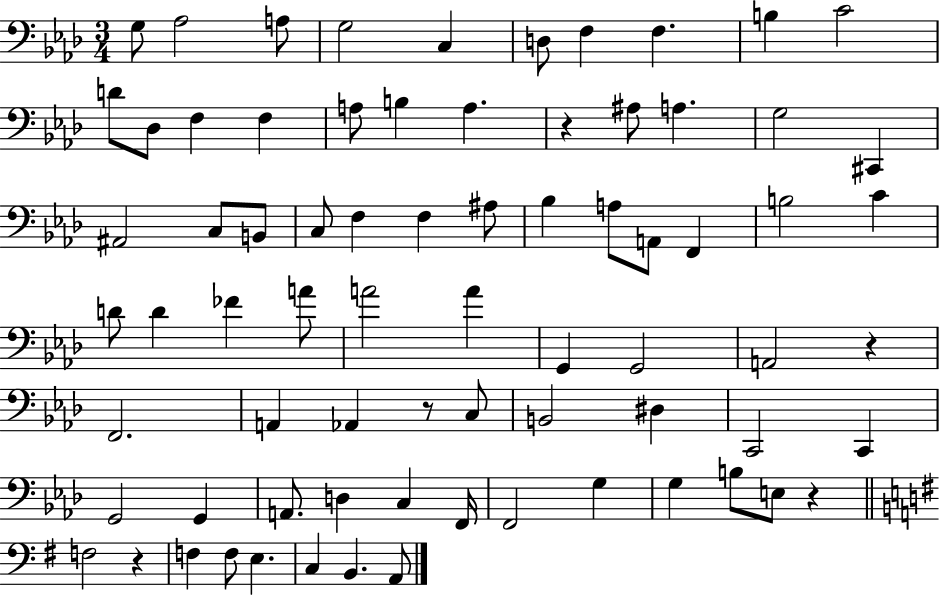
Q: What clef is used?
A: bass